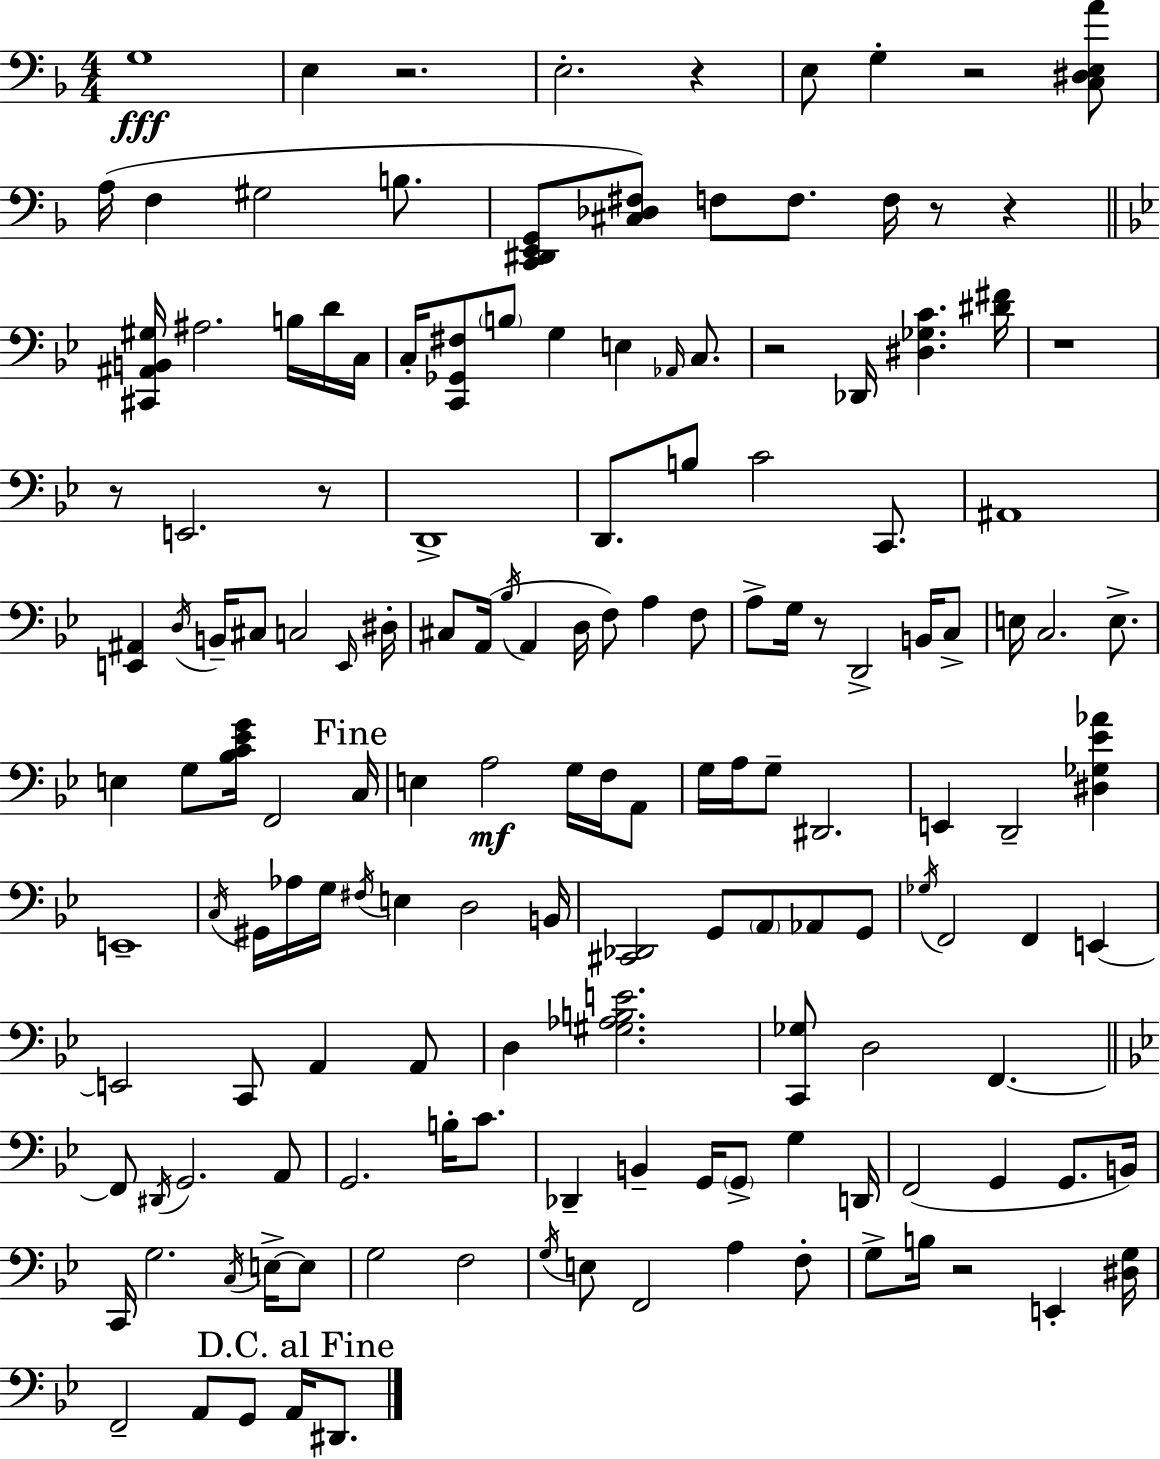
G3/w E3/q R/h. E3/h. R/q E3/e G3/q R/h [C3,D#3,E3,A4]/e A3/s F3/q G#3/h B3/e. [C2,D#2,E2,G2]/e [C#3,Db3,F#3]/e F3/e F3/e. F3/s R/e R/q [C#2,A#2,B2,G#3]/s A#3/h. B3/s D4/s C3/s C3/s [C2,Gb2,F#3]/e B3/e G3/q E3/q {Ab2/s} C3/e. R/h Db2/s [D#3,Gb3,C4]/q. [D#4,F#4]/s R/w R/e E2/h. R/e D2/w D2/e. B3/e C4/h C2/e. A#2/w [E2,A#2]/q {D3/s} B2/s C#3/e C3/h {E2/s} D#3/s C#3/e A2/s {Bb3/s} A2/q D3/s F3/e A3/q F3/e A3/e G3/s R/e D2/h B2/s C3/e E3/s C3/h. E3/e. E3/q G3/e [Bb3,C4,Eb4,G4]/s F2/h C3/s E3/q A3/h G3/s F3/s A2/e G3/s A3/s G3/e D#2/h. E2/q D2/h [D#3,Gb3,Eb4,Ab4]/q E2/w {C3/s} G#2/s Ab3/s G3/s {F#3/s} E3/q D3/h B2/s [C#2,Db2]/h G2/e A2/e Ab2/e G2/e {Gb3/s} F2/h F2/q E2/q E2/h C2/e A2/q A2/e D3/q [G#3,Ab3,B3,E4]/h. [C2,Gb3]/e D3/h F2/q. F2/e {D#2/s} G2/h. A2/e G2/h. B3/s C4/e. Db2/q B2/q G2/s G2/e G3/q D2/s F2/h G2/q G2/e. B2/s C2/s G3/h. {C3/s} E3/s E3/e G3/h F3/h {G3/s} E3/e F2/h A3/q F3/e G3/e B3/s R/h E2/q [D#3,G3]/s F2/h A2/e G2/e A2/s D#2/e.